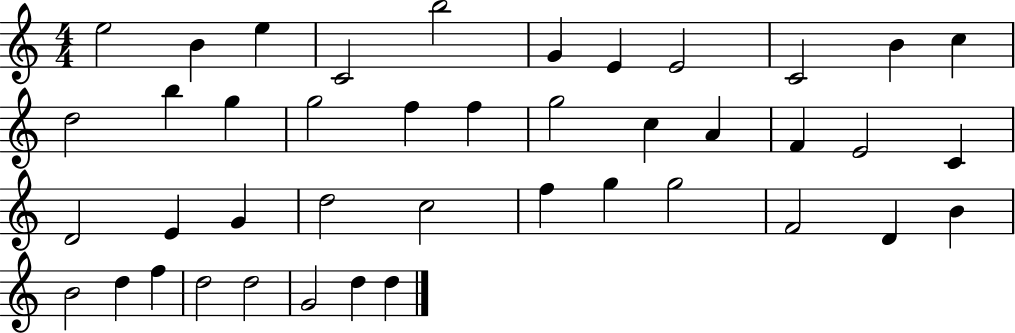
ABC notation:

X:1
T:
M:4/4
L:1/8
K:C
e4 B2 e2 | C4 b4 | G2 E2 E4 | C4 B2 c2 |
d4 b2 g2 | g4 f2 f2 | g4 c2 A2 | F2 E4 C2 |
D4 E2 G2 | d4 c4 | f2 g2 g4 | F4 D2 B2 |
B4 d2 f2 | d4 d4 | G4 d2 d2 |]